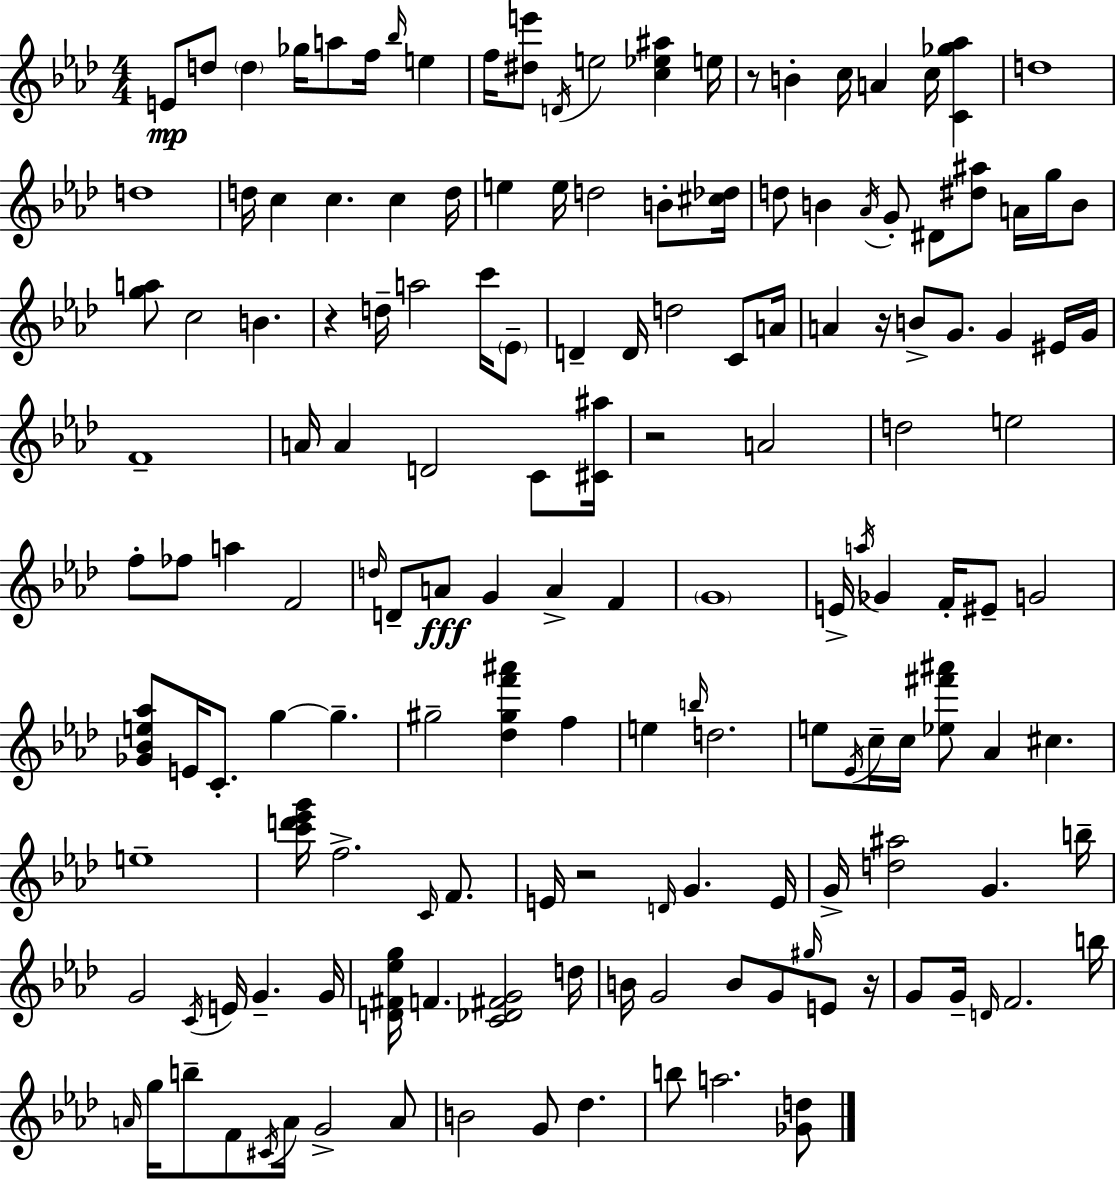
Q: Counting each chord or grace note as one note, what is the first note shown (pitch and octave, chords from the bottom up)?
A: E4